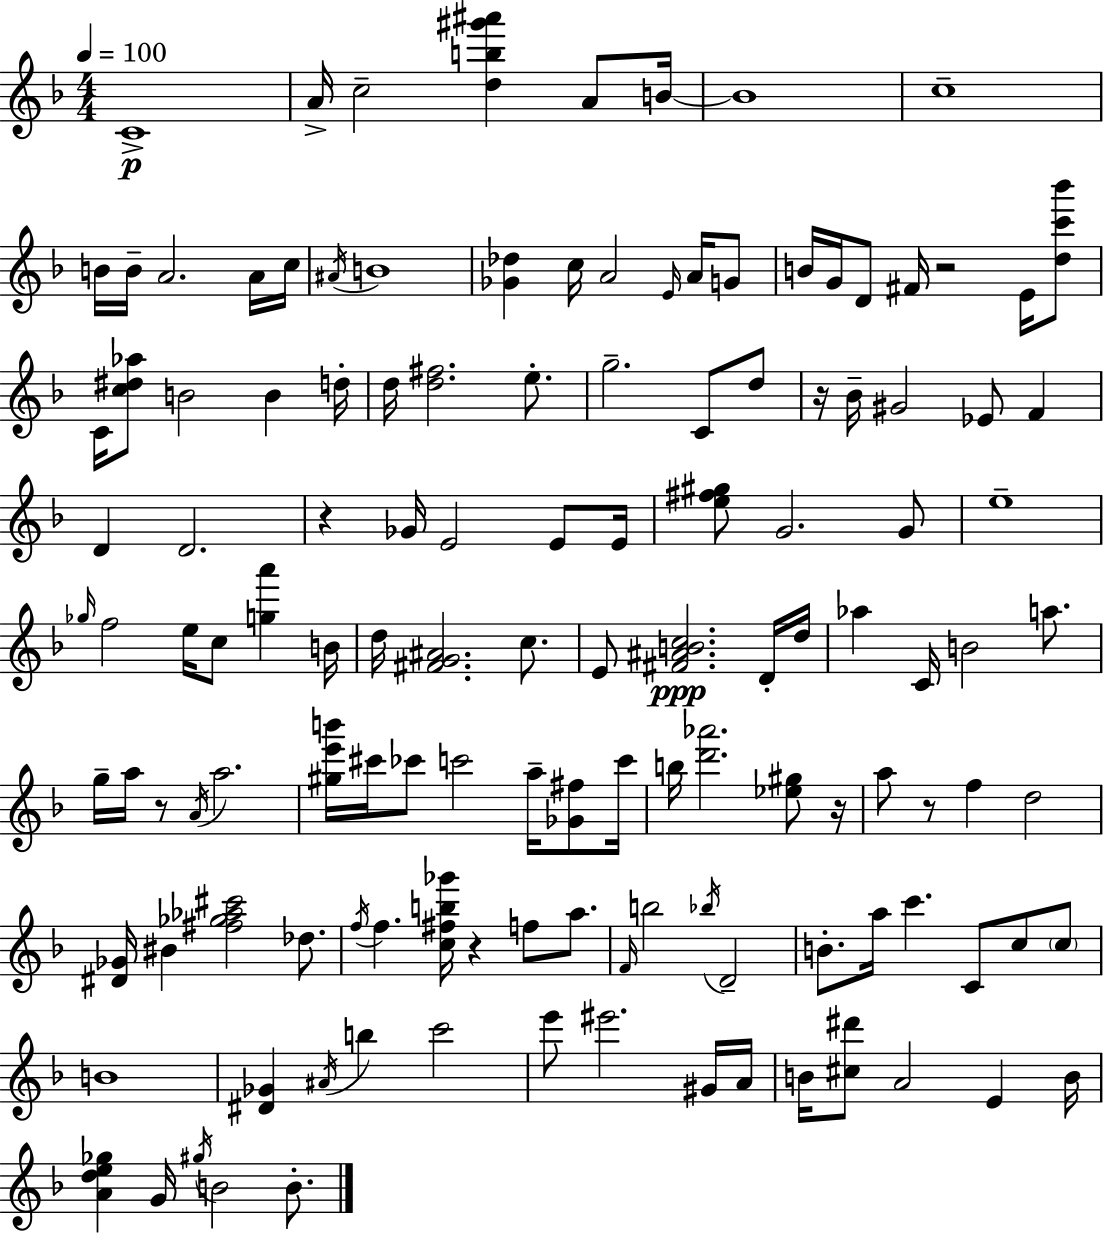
{
  \clef treble
  \numericTimeSignature
  \time 4/4
  \key d \minor
  \tempo 4 = 100
  c'1->\p | a'16-> c''2-- <d'' b'' gis''' ais'''>4 a'8 b'16~ | b'1 | c''1-- | \break b'16 b'16-- a'2. a'16 c''16 | \acciaccatura { ais'16 } b'1 | <ges' des''>4 c''16 a'2 \grace { e'16 } a'16 g'8 | b'16 g'16 d'8 fis'16 r2 e'16 <d'' c''' bes'''>8 | \break c'16 <c'' dis'' aes''>8 b'2 b'4 d''16-. | d''16 <d'' fis''>2. e''8.-. | g''2.-- c'8 d''8 | r16 bes'16-- gis'2 ees'8 f'4 | \break d'4 d'2. | r4 ges'16 e'2 e'8 e'16 | <e'' fis'' gis''>8 g'2. g'8 | e''1-- | \break \grace { ges''16 } f''2 e''16 c''8 <g'' a'''>4 b'16 | d''16 <fis' g' ais'>2. c''8. | e'8 <fis' ais' b' c''>2.\ppp d'16-. d''16 | aes''4 c'16 b'2 a''8. | \break g''16-- a''16 r8 \acciaccatura { a'16 } a''2. | <gis'' e''' b'''>16 cis'''16 ces'''8 c'''2 a''16-- <ges' fis''>8 c'''16 | b''16 <d''' aes'''>2. <ees'' gis''>8 r16 | a''8 r8 f''4 d''2 | \break <dis' ges'>16 bis'4 <fis'' ges'' aes'' cis'''>2 des''8. | \acciaccatura { f''16 } f''4. <c'' fis'' b'' ges'''>16 r4 f''8 a''8. | \grace { f'16 } b''2 \acciaccatura { bes''16 } d'2-- | b'8.-. a''16 c'''4. c'8 c''8 \parenthesize c''8 | \break b'1 | <dis' ges'>4 \acciaccatura { ais'16 } b''4 c'''2 | e'''8 eis'''2. gis'16 a'16 | b'16 <cis'' dis'''>8 a'2 e'4 b'16 | \break <a' d'' e'' ges''>4 g'16 \acciaccatura { gis''16 } b'2 b'8.-. | \bar "|."
}